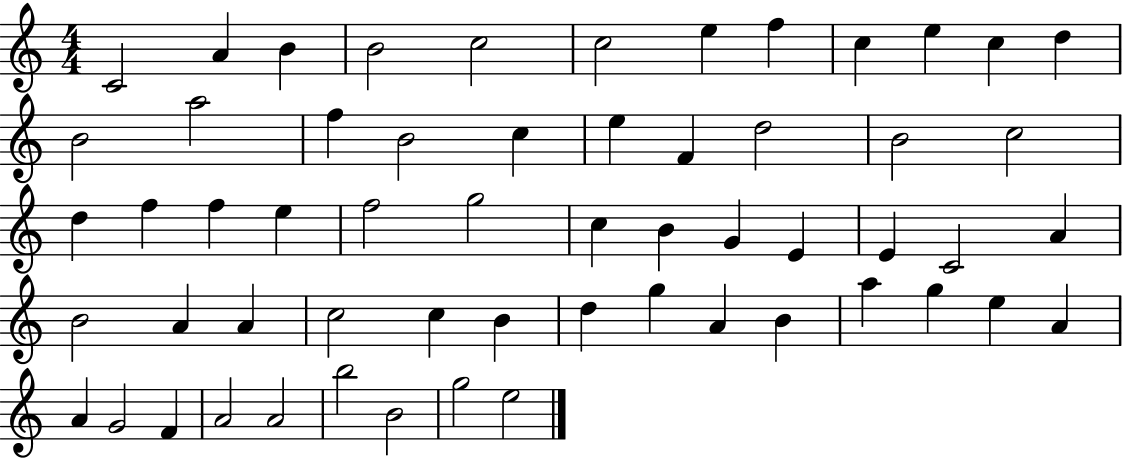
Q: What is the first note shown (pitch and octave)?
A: C4